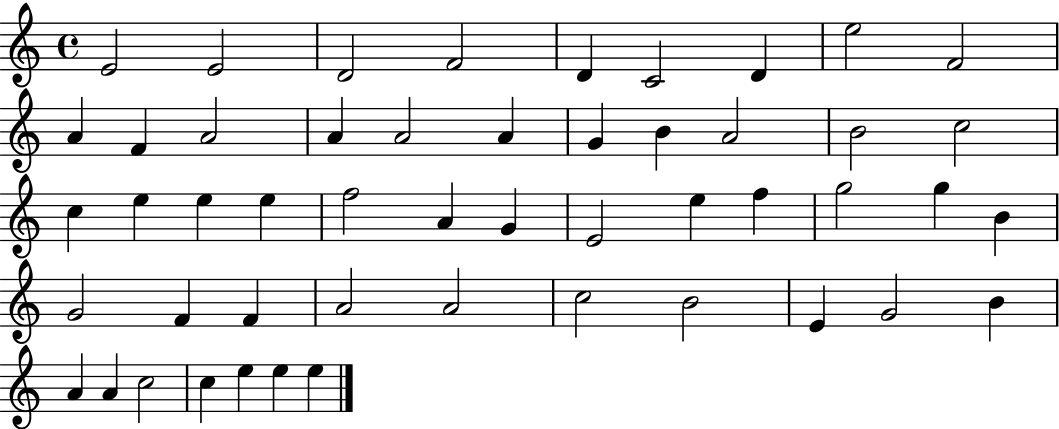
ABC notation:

X:1
T:
M:C
L:1/8
K:C
E4 E4 | D4 F4 | D2 C4 D2 | e4 F4 |
A2 F2 A4 | A2 A4 A2 | G2 B2 A4 | B4 c4 |
c2 e2 e2 e2 | f4 A2 G2 | E4 e2 f2 | g4 g2 B2 |
G4 F2 F2 | A4 A4 | c4 B4 | E2 G4 B2 |
A2 A2 c4 | c2 e2 e2 e2 |]